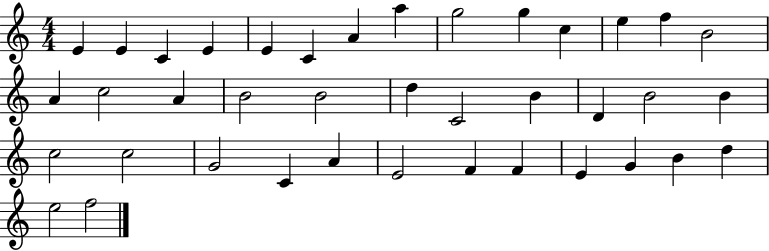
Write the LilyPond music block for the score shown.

{
  \clef treble
  \numericTimeSignature
  \time 4/4
  \key c \major
  e'4 e'4 c'4 e'4 | e'4 c'4 a'4 a''4 | g''2 g''4 c''4 | e''4 f''4 b'2 | \break a'4 c''2 a'4 | b'2 b'2 | d''4 c'2 b'4 | d'4 b'2 b'4 | \break c''2 c''2 | g'2 c'4 a'4 | e'2 f'4 f'4 | e'4 g'4 b'4 d''4 | \break e''2 f''2 | \bar "|."
}